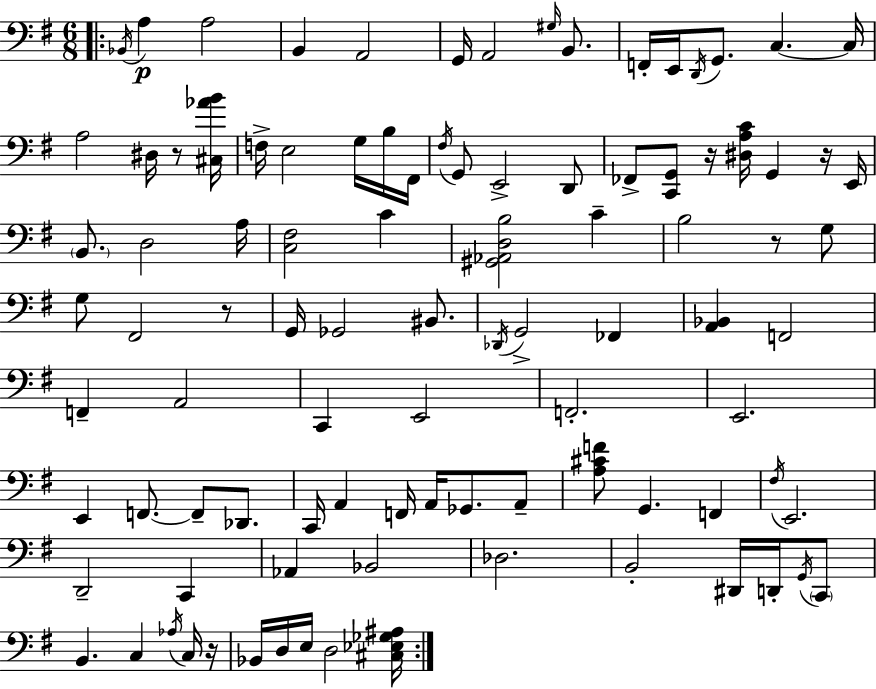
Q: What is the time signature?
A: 6/8